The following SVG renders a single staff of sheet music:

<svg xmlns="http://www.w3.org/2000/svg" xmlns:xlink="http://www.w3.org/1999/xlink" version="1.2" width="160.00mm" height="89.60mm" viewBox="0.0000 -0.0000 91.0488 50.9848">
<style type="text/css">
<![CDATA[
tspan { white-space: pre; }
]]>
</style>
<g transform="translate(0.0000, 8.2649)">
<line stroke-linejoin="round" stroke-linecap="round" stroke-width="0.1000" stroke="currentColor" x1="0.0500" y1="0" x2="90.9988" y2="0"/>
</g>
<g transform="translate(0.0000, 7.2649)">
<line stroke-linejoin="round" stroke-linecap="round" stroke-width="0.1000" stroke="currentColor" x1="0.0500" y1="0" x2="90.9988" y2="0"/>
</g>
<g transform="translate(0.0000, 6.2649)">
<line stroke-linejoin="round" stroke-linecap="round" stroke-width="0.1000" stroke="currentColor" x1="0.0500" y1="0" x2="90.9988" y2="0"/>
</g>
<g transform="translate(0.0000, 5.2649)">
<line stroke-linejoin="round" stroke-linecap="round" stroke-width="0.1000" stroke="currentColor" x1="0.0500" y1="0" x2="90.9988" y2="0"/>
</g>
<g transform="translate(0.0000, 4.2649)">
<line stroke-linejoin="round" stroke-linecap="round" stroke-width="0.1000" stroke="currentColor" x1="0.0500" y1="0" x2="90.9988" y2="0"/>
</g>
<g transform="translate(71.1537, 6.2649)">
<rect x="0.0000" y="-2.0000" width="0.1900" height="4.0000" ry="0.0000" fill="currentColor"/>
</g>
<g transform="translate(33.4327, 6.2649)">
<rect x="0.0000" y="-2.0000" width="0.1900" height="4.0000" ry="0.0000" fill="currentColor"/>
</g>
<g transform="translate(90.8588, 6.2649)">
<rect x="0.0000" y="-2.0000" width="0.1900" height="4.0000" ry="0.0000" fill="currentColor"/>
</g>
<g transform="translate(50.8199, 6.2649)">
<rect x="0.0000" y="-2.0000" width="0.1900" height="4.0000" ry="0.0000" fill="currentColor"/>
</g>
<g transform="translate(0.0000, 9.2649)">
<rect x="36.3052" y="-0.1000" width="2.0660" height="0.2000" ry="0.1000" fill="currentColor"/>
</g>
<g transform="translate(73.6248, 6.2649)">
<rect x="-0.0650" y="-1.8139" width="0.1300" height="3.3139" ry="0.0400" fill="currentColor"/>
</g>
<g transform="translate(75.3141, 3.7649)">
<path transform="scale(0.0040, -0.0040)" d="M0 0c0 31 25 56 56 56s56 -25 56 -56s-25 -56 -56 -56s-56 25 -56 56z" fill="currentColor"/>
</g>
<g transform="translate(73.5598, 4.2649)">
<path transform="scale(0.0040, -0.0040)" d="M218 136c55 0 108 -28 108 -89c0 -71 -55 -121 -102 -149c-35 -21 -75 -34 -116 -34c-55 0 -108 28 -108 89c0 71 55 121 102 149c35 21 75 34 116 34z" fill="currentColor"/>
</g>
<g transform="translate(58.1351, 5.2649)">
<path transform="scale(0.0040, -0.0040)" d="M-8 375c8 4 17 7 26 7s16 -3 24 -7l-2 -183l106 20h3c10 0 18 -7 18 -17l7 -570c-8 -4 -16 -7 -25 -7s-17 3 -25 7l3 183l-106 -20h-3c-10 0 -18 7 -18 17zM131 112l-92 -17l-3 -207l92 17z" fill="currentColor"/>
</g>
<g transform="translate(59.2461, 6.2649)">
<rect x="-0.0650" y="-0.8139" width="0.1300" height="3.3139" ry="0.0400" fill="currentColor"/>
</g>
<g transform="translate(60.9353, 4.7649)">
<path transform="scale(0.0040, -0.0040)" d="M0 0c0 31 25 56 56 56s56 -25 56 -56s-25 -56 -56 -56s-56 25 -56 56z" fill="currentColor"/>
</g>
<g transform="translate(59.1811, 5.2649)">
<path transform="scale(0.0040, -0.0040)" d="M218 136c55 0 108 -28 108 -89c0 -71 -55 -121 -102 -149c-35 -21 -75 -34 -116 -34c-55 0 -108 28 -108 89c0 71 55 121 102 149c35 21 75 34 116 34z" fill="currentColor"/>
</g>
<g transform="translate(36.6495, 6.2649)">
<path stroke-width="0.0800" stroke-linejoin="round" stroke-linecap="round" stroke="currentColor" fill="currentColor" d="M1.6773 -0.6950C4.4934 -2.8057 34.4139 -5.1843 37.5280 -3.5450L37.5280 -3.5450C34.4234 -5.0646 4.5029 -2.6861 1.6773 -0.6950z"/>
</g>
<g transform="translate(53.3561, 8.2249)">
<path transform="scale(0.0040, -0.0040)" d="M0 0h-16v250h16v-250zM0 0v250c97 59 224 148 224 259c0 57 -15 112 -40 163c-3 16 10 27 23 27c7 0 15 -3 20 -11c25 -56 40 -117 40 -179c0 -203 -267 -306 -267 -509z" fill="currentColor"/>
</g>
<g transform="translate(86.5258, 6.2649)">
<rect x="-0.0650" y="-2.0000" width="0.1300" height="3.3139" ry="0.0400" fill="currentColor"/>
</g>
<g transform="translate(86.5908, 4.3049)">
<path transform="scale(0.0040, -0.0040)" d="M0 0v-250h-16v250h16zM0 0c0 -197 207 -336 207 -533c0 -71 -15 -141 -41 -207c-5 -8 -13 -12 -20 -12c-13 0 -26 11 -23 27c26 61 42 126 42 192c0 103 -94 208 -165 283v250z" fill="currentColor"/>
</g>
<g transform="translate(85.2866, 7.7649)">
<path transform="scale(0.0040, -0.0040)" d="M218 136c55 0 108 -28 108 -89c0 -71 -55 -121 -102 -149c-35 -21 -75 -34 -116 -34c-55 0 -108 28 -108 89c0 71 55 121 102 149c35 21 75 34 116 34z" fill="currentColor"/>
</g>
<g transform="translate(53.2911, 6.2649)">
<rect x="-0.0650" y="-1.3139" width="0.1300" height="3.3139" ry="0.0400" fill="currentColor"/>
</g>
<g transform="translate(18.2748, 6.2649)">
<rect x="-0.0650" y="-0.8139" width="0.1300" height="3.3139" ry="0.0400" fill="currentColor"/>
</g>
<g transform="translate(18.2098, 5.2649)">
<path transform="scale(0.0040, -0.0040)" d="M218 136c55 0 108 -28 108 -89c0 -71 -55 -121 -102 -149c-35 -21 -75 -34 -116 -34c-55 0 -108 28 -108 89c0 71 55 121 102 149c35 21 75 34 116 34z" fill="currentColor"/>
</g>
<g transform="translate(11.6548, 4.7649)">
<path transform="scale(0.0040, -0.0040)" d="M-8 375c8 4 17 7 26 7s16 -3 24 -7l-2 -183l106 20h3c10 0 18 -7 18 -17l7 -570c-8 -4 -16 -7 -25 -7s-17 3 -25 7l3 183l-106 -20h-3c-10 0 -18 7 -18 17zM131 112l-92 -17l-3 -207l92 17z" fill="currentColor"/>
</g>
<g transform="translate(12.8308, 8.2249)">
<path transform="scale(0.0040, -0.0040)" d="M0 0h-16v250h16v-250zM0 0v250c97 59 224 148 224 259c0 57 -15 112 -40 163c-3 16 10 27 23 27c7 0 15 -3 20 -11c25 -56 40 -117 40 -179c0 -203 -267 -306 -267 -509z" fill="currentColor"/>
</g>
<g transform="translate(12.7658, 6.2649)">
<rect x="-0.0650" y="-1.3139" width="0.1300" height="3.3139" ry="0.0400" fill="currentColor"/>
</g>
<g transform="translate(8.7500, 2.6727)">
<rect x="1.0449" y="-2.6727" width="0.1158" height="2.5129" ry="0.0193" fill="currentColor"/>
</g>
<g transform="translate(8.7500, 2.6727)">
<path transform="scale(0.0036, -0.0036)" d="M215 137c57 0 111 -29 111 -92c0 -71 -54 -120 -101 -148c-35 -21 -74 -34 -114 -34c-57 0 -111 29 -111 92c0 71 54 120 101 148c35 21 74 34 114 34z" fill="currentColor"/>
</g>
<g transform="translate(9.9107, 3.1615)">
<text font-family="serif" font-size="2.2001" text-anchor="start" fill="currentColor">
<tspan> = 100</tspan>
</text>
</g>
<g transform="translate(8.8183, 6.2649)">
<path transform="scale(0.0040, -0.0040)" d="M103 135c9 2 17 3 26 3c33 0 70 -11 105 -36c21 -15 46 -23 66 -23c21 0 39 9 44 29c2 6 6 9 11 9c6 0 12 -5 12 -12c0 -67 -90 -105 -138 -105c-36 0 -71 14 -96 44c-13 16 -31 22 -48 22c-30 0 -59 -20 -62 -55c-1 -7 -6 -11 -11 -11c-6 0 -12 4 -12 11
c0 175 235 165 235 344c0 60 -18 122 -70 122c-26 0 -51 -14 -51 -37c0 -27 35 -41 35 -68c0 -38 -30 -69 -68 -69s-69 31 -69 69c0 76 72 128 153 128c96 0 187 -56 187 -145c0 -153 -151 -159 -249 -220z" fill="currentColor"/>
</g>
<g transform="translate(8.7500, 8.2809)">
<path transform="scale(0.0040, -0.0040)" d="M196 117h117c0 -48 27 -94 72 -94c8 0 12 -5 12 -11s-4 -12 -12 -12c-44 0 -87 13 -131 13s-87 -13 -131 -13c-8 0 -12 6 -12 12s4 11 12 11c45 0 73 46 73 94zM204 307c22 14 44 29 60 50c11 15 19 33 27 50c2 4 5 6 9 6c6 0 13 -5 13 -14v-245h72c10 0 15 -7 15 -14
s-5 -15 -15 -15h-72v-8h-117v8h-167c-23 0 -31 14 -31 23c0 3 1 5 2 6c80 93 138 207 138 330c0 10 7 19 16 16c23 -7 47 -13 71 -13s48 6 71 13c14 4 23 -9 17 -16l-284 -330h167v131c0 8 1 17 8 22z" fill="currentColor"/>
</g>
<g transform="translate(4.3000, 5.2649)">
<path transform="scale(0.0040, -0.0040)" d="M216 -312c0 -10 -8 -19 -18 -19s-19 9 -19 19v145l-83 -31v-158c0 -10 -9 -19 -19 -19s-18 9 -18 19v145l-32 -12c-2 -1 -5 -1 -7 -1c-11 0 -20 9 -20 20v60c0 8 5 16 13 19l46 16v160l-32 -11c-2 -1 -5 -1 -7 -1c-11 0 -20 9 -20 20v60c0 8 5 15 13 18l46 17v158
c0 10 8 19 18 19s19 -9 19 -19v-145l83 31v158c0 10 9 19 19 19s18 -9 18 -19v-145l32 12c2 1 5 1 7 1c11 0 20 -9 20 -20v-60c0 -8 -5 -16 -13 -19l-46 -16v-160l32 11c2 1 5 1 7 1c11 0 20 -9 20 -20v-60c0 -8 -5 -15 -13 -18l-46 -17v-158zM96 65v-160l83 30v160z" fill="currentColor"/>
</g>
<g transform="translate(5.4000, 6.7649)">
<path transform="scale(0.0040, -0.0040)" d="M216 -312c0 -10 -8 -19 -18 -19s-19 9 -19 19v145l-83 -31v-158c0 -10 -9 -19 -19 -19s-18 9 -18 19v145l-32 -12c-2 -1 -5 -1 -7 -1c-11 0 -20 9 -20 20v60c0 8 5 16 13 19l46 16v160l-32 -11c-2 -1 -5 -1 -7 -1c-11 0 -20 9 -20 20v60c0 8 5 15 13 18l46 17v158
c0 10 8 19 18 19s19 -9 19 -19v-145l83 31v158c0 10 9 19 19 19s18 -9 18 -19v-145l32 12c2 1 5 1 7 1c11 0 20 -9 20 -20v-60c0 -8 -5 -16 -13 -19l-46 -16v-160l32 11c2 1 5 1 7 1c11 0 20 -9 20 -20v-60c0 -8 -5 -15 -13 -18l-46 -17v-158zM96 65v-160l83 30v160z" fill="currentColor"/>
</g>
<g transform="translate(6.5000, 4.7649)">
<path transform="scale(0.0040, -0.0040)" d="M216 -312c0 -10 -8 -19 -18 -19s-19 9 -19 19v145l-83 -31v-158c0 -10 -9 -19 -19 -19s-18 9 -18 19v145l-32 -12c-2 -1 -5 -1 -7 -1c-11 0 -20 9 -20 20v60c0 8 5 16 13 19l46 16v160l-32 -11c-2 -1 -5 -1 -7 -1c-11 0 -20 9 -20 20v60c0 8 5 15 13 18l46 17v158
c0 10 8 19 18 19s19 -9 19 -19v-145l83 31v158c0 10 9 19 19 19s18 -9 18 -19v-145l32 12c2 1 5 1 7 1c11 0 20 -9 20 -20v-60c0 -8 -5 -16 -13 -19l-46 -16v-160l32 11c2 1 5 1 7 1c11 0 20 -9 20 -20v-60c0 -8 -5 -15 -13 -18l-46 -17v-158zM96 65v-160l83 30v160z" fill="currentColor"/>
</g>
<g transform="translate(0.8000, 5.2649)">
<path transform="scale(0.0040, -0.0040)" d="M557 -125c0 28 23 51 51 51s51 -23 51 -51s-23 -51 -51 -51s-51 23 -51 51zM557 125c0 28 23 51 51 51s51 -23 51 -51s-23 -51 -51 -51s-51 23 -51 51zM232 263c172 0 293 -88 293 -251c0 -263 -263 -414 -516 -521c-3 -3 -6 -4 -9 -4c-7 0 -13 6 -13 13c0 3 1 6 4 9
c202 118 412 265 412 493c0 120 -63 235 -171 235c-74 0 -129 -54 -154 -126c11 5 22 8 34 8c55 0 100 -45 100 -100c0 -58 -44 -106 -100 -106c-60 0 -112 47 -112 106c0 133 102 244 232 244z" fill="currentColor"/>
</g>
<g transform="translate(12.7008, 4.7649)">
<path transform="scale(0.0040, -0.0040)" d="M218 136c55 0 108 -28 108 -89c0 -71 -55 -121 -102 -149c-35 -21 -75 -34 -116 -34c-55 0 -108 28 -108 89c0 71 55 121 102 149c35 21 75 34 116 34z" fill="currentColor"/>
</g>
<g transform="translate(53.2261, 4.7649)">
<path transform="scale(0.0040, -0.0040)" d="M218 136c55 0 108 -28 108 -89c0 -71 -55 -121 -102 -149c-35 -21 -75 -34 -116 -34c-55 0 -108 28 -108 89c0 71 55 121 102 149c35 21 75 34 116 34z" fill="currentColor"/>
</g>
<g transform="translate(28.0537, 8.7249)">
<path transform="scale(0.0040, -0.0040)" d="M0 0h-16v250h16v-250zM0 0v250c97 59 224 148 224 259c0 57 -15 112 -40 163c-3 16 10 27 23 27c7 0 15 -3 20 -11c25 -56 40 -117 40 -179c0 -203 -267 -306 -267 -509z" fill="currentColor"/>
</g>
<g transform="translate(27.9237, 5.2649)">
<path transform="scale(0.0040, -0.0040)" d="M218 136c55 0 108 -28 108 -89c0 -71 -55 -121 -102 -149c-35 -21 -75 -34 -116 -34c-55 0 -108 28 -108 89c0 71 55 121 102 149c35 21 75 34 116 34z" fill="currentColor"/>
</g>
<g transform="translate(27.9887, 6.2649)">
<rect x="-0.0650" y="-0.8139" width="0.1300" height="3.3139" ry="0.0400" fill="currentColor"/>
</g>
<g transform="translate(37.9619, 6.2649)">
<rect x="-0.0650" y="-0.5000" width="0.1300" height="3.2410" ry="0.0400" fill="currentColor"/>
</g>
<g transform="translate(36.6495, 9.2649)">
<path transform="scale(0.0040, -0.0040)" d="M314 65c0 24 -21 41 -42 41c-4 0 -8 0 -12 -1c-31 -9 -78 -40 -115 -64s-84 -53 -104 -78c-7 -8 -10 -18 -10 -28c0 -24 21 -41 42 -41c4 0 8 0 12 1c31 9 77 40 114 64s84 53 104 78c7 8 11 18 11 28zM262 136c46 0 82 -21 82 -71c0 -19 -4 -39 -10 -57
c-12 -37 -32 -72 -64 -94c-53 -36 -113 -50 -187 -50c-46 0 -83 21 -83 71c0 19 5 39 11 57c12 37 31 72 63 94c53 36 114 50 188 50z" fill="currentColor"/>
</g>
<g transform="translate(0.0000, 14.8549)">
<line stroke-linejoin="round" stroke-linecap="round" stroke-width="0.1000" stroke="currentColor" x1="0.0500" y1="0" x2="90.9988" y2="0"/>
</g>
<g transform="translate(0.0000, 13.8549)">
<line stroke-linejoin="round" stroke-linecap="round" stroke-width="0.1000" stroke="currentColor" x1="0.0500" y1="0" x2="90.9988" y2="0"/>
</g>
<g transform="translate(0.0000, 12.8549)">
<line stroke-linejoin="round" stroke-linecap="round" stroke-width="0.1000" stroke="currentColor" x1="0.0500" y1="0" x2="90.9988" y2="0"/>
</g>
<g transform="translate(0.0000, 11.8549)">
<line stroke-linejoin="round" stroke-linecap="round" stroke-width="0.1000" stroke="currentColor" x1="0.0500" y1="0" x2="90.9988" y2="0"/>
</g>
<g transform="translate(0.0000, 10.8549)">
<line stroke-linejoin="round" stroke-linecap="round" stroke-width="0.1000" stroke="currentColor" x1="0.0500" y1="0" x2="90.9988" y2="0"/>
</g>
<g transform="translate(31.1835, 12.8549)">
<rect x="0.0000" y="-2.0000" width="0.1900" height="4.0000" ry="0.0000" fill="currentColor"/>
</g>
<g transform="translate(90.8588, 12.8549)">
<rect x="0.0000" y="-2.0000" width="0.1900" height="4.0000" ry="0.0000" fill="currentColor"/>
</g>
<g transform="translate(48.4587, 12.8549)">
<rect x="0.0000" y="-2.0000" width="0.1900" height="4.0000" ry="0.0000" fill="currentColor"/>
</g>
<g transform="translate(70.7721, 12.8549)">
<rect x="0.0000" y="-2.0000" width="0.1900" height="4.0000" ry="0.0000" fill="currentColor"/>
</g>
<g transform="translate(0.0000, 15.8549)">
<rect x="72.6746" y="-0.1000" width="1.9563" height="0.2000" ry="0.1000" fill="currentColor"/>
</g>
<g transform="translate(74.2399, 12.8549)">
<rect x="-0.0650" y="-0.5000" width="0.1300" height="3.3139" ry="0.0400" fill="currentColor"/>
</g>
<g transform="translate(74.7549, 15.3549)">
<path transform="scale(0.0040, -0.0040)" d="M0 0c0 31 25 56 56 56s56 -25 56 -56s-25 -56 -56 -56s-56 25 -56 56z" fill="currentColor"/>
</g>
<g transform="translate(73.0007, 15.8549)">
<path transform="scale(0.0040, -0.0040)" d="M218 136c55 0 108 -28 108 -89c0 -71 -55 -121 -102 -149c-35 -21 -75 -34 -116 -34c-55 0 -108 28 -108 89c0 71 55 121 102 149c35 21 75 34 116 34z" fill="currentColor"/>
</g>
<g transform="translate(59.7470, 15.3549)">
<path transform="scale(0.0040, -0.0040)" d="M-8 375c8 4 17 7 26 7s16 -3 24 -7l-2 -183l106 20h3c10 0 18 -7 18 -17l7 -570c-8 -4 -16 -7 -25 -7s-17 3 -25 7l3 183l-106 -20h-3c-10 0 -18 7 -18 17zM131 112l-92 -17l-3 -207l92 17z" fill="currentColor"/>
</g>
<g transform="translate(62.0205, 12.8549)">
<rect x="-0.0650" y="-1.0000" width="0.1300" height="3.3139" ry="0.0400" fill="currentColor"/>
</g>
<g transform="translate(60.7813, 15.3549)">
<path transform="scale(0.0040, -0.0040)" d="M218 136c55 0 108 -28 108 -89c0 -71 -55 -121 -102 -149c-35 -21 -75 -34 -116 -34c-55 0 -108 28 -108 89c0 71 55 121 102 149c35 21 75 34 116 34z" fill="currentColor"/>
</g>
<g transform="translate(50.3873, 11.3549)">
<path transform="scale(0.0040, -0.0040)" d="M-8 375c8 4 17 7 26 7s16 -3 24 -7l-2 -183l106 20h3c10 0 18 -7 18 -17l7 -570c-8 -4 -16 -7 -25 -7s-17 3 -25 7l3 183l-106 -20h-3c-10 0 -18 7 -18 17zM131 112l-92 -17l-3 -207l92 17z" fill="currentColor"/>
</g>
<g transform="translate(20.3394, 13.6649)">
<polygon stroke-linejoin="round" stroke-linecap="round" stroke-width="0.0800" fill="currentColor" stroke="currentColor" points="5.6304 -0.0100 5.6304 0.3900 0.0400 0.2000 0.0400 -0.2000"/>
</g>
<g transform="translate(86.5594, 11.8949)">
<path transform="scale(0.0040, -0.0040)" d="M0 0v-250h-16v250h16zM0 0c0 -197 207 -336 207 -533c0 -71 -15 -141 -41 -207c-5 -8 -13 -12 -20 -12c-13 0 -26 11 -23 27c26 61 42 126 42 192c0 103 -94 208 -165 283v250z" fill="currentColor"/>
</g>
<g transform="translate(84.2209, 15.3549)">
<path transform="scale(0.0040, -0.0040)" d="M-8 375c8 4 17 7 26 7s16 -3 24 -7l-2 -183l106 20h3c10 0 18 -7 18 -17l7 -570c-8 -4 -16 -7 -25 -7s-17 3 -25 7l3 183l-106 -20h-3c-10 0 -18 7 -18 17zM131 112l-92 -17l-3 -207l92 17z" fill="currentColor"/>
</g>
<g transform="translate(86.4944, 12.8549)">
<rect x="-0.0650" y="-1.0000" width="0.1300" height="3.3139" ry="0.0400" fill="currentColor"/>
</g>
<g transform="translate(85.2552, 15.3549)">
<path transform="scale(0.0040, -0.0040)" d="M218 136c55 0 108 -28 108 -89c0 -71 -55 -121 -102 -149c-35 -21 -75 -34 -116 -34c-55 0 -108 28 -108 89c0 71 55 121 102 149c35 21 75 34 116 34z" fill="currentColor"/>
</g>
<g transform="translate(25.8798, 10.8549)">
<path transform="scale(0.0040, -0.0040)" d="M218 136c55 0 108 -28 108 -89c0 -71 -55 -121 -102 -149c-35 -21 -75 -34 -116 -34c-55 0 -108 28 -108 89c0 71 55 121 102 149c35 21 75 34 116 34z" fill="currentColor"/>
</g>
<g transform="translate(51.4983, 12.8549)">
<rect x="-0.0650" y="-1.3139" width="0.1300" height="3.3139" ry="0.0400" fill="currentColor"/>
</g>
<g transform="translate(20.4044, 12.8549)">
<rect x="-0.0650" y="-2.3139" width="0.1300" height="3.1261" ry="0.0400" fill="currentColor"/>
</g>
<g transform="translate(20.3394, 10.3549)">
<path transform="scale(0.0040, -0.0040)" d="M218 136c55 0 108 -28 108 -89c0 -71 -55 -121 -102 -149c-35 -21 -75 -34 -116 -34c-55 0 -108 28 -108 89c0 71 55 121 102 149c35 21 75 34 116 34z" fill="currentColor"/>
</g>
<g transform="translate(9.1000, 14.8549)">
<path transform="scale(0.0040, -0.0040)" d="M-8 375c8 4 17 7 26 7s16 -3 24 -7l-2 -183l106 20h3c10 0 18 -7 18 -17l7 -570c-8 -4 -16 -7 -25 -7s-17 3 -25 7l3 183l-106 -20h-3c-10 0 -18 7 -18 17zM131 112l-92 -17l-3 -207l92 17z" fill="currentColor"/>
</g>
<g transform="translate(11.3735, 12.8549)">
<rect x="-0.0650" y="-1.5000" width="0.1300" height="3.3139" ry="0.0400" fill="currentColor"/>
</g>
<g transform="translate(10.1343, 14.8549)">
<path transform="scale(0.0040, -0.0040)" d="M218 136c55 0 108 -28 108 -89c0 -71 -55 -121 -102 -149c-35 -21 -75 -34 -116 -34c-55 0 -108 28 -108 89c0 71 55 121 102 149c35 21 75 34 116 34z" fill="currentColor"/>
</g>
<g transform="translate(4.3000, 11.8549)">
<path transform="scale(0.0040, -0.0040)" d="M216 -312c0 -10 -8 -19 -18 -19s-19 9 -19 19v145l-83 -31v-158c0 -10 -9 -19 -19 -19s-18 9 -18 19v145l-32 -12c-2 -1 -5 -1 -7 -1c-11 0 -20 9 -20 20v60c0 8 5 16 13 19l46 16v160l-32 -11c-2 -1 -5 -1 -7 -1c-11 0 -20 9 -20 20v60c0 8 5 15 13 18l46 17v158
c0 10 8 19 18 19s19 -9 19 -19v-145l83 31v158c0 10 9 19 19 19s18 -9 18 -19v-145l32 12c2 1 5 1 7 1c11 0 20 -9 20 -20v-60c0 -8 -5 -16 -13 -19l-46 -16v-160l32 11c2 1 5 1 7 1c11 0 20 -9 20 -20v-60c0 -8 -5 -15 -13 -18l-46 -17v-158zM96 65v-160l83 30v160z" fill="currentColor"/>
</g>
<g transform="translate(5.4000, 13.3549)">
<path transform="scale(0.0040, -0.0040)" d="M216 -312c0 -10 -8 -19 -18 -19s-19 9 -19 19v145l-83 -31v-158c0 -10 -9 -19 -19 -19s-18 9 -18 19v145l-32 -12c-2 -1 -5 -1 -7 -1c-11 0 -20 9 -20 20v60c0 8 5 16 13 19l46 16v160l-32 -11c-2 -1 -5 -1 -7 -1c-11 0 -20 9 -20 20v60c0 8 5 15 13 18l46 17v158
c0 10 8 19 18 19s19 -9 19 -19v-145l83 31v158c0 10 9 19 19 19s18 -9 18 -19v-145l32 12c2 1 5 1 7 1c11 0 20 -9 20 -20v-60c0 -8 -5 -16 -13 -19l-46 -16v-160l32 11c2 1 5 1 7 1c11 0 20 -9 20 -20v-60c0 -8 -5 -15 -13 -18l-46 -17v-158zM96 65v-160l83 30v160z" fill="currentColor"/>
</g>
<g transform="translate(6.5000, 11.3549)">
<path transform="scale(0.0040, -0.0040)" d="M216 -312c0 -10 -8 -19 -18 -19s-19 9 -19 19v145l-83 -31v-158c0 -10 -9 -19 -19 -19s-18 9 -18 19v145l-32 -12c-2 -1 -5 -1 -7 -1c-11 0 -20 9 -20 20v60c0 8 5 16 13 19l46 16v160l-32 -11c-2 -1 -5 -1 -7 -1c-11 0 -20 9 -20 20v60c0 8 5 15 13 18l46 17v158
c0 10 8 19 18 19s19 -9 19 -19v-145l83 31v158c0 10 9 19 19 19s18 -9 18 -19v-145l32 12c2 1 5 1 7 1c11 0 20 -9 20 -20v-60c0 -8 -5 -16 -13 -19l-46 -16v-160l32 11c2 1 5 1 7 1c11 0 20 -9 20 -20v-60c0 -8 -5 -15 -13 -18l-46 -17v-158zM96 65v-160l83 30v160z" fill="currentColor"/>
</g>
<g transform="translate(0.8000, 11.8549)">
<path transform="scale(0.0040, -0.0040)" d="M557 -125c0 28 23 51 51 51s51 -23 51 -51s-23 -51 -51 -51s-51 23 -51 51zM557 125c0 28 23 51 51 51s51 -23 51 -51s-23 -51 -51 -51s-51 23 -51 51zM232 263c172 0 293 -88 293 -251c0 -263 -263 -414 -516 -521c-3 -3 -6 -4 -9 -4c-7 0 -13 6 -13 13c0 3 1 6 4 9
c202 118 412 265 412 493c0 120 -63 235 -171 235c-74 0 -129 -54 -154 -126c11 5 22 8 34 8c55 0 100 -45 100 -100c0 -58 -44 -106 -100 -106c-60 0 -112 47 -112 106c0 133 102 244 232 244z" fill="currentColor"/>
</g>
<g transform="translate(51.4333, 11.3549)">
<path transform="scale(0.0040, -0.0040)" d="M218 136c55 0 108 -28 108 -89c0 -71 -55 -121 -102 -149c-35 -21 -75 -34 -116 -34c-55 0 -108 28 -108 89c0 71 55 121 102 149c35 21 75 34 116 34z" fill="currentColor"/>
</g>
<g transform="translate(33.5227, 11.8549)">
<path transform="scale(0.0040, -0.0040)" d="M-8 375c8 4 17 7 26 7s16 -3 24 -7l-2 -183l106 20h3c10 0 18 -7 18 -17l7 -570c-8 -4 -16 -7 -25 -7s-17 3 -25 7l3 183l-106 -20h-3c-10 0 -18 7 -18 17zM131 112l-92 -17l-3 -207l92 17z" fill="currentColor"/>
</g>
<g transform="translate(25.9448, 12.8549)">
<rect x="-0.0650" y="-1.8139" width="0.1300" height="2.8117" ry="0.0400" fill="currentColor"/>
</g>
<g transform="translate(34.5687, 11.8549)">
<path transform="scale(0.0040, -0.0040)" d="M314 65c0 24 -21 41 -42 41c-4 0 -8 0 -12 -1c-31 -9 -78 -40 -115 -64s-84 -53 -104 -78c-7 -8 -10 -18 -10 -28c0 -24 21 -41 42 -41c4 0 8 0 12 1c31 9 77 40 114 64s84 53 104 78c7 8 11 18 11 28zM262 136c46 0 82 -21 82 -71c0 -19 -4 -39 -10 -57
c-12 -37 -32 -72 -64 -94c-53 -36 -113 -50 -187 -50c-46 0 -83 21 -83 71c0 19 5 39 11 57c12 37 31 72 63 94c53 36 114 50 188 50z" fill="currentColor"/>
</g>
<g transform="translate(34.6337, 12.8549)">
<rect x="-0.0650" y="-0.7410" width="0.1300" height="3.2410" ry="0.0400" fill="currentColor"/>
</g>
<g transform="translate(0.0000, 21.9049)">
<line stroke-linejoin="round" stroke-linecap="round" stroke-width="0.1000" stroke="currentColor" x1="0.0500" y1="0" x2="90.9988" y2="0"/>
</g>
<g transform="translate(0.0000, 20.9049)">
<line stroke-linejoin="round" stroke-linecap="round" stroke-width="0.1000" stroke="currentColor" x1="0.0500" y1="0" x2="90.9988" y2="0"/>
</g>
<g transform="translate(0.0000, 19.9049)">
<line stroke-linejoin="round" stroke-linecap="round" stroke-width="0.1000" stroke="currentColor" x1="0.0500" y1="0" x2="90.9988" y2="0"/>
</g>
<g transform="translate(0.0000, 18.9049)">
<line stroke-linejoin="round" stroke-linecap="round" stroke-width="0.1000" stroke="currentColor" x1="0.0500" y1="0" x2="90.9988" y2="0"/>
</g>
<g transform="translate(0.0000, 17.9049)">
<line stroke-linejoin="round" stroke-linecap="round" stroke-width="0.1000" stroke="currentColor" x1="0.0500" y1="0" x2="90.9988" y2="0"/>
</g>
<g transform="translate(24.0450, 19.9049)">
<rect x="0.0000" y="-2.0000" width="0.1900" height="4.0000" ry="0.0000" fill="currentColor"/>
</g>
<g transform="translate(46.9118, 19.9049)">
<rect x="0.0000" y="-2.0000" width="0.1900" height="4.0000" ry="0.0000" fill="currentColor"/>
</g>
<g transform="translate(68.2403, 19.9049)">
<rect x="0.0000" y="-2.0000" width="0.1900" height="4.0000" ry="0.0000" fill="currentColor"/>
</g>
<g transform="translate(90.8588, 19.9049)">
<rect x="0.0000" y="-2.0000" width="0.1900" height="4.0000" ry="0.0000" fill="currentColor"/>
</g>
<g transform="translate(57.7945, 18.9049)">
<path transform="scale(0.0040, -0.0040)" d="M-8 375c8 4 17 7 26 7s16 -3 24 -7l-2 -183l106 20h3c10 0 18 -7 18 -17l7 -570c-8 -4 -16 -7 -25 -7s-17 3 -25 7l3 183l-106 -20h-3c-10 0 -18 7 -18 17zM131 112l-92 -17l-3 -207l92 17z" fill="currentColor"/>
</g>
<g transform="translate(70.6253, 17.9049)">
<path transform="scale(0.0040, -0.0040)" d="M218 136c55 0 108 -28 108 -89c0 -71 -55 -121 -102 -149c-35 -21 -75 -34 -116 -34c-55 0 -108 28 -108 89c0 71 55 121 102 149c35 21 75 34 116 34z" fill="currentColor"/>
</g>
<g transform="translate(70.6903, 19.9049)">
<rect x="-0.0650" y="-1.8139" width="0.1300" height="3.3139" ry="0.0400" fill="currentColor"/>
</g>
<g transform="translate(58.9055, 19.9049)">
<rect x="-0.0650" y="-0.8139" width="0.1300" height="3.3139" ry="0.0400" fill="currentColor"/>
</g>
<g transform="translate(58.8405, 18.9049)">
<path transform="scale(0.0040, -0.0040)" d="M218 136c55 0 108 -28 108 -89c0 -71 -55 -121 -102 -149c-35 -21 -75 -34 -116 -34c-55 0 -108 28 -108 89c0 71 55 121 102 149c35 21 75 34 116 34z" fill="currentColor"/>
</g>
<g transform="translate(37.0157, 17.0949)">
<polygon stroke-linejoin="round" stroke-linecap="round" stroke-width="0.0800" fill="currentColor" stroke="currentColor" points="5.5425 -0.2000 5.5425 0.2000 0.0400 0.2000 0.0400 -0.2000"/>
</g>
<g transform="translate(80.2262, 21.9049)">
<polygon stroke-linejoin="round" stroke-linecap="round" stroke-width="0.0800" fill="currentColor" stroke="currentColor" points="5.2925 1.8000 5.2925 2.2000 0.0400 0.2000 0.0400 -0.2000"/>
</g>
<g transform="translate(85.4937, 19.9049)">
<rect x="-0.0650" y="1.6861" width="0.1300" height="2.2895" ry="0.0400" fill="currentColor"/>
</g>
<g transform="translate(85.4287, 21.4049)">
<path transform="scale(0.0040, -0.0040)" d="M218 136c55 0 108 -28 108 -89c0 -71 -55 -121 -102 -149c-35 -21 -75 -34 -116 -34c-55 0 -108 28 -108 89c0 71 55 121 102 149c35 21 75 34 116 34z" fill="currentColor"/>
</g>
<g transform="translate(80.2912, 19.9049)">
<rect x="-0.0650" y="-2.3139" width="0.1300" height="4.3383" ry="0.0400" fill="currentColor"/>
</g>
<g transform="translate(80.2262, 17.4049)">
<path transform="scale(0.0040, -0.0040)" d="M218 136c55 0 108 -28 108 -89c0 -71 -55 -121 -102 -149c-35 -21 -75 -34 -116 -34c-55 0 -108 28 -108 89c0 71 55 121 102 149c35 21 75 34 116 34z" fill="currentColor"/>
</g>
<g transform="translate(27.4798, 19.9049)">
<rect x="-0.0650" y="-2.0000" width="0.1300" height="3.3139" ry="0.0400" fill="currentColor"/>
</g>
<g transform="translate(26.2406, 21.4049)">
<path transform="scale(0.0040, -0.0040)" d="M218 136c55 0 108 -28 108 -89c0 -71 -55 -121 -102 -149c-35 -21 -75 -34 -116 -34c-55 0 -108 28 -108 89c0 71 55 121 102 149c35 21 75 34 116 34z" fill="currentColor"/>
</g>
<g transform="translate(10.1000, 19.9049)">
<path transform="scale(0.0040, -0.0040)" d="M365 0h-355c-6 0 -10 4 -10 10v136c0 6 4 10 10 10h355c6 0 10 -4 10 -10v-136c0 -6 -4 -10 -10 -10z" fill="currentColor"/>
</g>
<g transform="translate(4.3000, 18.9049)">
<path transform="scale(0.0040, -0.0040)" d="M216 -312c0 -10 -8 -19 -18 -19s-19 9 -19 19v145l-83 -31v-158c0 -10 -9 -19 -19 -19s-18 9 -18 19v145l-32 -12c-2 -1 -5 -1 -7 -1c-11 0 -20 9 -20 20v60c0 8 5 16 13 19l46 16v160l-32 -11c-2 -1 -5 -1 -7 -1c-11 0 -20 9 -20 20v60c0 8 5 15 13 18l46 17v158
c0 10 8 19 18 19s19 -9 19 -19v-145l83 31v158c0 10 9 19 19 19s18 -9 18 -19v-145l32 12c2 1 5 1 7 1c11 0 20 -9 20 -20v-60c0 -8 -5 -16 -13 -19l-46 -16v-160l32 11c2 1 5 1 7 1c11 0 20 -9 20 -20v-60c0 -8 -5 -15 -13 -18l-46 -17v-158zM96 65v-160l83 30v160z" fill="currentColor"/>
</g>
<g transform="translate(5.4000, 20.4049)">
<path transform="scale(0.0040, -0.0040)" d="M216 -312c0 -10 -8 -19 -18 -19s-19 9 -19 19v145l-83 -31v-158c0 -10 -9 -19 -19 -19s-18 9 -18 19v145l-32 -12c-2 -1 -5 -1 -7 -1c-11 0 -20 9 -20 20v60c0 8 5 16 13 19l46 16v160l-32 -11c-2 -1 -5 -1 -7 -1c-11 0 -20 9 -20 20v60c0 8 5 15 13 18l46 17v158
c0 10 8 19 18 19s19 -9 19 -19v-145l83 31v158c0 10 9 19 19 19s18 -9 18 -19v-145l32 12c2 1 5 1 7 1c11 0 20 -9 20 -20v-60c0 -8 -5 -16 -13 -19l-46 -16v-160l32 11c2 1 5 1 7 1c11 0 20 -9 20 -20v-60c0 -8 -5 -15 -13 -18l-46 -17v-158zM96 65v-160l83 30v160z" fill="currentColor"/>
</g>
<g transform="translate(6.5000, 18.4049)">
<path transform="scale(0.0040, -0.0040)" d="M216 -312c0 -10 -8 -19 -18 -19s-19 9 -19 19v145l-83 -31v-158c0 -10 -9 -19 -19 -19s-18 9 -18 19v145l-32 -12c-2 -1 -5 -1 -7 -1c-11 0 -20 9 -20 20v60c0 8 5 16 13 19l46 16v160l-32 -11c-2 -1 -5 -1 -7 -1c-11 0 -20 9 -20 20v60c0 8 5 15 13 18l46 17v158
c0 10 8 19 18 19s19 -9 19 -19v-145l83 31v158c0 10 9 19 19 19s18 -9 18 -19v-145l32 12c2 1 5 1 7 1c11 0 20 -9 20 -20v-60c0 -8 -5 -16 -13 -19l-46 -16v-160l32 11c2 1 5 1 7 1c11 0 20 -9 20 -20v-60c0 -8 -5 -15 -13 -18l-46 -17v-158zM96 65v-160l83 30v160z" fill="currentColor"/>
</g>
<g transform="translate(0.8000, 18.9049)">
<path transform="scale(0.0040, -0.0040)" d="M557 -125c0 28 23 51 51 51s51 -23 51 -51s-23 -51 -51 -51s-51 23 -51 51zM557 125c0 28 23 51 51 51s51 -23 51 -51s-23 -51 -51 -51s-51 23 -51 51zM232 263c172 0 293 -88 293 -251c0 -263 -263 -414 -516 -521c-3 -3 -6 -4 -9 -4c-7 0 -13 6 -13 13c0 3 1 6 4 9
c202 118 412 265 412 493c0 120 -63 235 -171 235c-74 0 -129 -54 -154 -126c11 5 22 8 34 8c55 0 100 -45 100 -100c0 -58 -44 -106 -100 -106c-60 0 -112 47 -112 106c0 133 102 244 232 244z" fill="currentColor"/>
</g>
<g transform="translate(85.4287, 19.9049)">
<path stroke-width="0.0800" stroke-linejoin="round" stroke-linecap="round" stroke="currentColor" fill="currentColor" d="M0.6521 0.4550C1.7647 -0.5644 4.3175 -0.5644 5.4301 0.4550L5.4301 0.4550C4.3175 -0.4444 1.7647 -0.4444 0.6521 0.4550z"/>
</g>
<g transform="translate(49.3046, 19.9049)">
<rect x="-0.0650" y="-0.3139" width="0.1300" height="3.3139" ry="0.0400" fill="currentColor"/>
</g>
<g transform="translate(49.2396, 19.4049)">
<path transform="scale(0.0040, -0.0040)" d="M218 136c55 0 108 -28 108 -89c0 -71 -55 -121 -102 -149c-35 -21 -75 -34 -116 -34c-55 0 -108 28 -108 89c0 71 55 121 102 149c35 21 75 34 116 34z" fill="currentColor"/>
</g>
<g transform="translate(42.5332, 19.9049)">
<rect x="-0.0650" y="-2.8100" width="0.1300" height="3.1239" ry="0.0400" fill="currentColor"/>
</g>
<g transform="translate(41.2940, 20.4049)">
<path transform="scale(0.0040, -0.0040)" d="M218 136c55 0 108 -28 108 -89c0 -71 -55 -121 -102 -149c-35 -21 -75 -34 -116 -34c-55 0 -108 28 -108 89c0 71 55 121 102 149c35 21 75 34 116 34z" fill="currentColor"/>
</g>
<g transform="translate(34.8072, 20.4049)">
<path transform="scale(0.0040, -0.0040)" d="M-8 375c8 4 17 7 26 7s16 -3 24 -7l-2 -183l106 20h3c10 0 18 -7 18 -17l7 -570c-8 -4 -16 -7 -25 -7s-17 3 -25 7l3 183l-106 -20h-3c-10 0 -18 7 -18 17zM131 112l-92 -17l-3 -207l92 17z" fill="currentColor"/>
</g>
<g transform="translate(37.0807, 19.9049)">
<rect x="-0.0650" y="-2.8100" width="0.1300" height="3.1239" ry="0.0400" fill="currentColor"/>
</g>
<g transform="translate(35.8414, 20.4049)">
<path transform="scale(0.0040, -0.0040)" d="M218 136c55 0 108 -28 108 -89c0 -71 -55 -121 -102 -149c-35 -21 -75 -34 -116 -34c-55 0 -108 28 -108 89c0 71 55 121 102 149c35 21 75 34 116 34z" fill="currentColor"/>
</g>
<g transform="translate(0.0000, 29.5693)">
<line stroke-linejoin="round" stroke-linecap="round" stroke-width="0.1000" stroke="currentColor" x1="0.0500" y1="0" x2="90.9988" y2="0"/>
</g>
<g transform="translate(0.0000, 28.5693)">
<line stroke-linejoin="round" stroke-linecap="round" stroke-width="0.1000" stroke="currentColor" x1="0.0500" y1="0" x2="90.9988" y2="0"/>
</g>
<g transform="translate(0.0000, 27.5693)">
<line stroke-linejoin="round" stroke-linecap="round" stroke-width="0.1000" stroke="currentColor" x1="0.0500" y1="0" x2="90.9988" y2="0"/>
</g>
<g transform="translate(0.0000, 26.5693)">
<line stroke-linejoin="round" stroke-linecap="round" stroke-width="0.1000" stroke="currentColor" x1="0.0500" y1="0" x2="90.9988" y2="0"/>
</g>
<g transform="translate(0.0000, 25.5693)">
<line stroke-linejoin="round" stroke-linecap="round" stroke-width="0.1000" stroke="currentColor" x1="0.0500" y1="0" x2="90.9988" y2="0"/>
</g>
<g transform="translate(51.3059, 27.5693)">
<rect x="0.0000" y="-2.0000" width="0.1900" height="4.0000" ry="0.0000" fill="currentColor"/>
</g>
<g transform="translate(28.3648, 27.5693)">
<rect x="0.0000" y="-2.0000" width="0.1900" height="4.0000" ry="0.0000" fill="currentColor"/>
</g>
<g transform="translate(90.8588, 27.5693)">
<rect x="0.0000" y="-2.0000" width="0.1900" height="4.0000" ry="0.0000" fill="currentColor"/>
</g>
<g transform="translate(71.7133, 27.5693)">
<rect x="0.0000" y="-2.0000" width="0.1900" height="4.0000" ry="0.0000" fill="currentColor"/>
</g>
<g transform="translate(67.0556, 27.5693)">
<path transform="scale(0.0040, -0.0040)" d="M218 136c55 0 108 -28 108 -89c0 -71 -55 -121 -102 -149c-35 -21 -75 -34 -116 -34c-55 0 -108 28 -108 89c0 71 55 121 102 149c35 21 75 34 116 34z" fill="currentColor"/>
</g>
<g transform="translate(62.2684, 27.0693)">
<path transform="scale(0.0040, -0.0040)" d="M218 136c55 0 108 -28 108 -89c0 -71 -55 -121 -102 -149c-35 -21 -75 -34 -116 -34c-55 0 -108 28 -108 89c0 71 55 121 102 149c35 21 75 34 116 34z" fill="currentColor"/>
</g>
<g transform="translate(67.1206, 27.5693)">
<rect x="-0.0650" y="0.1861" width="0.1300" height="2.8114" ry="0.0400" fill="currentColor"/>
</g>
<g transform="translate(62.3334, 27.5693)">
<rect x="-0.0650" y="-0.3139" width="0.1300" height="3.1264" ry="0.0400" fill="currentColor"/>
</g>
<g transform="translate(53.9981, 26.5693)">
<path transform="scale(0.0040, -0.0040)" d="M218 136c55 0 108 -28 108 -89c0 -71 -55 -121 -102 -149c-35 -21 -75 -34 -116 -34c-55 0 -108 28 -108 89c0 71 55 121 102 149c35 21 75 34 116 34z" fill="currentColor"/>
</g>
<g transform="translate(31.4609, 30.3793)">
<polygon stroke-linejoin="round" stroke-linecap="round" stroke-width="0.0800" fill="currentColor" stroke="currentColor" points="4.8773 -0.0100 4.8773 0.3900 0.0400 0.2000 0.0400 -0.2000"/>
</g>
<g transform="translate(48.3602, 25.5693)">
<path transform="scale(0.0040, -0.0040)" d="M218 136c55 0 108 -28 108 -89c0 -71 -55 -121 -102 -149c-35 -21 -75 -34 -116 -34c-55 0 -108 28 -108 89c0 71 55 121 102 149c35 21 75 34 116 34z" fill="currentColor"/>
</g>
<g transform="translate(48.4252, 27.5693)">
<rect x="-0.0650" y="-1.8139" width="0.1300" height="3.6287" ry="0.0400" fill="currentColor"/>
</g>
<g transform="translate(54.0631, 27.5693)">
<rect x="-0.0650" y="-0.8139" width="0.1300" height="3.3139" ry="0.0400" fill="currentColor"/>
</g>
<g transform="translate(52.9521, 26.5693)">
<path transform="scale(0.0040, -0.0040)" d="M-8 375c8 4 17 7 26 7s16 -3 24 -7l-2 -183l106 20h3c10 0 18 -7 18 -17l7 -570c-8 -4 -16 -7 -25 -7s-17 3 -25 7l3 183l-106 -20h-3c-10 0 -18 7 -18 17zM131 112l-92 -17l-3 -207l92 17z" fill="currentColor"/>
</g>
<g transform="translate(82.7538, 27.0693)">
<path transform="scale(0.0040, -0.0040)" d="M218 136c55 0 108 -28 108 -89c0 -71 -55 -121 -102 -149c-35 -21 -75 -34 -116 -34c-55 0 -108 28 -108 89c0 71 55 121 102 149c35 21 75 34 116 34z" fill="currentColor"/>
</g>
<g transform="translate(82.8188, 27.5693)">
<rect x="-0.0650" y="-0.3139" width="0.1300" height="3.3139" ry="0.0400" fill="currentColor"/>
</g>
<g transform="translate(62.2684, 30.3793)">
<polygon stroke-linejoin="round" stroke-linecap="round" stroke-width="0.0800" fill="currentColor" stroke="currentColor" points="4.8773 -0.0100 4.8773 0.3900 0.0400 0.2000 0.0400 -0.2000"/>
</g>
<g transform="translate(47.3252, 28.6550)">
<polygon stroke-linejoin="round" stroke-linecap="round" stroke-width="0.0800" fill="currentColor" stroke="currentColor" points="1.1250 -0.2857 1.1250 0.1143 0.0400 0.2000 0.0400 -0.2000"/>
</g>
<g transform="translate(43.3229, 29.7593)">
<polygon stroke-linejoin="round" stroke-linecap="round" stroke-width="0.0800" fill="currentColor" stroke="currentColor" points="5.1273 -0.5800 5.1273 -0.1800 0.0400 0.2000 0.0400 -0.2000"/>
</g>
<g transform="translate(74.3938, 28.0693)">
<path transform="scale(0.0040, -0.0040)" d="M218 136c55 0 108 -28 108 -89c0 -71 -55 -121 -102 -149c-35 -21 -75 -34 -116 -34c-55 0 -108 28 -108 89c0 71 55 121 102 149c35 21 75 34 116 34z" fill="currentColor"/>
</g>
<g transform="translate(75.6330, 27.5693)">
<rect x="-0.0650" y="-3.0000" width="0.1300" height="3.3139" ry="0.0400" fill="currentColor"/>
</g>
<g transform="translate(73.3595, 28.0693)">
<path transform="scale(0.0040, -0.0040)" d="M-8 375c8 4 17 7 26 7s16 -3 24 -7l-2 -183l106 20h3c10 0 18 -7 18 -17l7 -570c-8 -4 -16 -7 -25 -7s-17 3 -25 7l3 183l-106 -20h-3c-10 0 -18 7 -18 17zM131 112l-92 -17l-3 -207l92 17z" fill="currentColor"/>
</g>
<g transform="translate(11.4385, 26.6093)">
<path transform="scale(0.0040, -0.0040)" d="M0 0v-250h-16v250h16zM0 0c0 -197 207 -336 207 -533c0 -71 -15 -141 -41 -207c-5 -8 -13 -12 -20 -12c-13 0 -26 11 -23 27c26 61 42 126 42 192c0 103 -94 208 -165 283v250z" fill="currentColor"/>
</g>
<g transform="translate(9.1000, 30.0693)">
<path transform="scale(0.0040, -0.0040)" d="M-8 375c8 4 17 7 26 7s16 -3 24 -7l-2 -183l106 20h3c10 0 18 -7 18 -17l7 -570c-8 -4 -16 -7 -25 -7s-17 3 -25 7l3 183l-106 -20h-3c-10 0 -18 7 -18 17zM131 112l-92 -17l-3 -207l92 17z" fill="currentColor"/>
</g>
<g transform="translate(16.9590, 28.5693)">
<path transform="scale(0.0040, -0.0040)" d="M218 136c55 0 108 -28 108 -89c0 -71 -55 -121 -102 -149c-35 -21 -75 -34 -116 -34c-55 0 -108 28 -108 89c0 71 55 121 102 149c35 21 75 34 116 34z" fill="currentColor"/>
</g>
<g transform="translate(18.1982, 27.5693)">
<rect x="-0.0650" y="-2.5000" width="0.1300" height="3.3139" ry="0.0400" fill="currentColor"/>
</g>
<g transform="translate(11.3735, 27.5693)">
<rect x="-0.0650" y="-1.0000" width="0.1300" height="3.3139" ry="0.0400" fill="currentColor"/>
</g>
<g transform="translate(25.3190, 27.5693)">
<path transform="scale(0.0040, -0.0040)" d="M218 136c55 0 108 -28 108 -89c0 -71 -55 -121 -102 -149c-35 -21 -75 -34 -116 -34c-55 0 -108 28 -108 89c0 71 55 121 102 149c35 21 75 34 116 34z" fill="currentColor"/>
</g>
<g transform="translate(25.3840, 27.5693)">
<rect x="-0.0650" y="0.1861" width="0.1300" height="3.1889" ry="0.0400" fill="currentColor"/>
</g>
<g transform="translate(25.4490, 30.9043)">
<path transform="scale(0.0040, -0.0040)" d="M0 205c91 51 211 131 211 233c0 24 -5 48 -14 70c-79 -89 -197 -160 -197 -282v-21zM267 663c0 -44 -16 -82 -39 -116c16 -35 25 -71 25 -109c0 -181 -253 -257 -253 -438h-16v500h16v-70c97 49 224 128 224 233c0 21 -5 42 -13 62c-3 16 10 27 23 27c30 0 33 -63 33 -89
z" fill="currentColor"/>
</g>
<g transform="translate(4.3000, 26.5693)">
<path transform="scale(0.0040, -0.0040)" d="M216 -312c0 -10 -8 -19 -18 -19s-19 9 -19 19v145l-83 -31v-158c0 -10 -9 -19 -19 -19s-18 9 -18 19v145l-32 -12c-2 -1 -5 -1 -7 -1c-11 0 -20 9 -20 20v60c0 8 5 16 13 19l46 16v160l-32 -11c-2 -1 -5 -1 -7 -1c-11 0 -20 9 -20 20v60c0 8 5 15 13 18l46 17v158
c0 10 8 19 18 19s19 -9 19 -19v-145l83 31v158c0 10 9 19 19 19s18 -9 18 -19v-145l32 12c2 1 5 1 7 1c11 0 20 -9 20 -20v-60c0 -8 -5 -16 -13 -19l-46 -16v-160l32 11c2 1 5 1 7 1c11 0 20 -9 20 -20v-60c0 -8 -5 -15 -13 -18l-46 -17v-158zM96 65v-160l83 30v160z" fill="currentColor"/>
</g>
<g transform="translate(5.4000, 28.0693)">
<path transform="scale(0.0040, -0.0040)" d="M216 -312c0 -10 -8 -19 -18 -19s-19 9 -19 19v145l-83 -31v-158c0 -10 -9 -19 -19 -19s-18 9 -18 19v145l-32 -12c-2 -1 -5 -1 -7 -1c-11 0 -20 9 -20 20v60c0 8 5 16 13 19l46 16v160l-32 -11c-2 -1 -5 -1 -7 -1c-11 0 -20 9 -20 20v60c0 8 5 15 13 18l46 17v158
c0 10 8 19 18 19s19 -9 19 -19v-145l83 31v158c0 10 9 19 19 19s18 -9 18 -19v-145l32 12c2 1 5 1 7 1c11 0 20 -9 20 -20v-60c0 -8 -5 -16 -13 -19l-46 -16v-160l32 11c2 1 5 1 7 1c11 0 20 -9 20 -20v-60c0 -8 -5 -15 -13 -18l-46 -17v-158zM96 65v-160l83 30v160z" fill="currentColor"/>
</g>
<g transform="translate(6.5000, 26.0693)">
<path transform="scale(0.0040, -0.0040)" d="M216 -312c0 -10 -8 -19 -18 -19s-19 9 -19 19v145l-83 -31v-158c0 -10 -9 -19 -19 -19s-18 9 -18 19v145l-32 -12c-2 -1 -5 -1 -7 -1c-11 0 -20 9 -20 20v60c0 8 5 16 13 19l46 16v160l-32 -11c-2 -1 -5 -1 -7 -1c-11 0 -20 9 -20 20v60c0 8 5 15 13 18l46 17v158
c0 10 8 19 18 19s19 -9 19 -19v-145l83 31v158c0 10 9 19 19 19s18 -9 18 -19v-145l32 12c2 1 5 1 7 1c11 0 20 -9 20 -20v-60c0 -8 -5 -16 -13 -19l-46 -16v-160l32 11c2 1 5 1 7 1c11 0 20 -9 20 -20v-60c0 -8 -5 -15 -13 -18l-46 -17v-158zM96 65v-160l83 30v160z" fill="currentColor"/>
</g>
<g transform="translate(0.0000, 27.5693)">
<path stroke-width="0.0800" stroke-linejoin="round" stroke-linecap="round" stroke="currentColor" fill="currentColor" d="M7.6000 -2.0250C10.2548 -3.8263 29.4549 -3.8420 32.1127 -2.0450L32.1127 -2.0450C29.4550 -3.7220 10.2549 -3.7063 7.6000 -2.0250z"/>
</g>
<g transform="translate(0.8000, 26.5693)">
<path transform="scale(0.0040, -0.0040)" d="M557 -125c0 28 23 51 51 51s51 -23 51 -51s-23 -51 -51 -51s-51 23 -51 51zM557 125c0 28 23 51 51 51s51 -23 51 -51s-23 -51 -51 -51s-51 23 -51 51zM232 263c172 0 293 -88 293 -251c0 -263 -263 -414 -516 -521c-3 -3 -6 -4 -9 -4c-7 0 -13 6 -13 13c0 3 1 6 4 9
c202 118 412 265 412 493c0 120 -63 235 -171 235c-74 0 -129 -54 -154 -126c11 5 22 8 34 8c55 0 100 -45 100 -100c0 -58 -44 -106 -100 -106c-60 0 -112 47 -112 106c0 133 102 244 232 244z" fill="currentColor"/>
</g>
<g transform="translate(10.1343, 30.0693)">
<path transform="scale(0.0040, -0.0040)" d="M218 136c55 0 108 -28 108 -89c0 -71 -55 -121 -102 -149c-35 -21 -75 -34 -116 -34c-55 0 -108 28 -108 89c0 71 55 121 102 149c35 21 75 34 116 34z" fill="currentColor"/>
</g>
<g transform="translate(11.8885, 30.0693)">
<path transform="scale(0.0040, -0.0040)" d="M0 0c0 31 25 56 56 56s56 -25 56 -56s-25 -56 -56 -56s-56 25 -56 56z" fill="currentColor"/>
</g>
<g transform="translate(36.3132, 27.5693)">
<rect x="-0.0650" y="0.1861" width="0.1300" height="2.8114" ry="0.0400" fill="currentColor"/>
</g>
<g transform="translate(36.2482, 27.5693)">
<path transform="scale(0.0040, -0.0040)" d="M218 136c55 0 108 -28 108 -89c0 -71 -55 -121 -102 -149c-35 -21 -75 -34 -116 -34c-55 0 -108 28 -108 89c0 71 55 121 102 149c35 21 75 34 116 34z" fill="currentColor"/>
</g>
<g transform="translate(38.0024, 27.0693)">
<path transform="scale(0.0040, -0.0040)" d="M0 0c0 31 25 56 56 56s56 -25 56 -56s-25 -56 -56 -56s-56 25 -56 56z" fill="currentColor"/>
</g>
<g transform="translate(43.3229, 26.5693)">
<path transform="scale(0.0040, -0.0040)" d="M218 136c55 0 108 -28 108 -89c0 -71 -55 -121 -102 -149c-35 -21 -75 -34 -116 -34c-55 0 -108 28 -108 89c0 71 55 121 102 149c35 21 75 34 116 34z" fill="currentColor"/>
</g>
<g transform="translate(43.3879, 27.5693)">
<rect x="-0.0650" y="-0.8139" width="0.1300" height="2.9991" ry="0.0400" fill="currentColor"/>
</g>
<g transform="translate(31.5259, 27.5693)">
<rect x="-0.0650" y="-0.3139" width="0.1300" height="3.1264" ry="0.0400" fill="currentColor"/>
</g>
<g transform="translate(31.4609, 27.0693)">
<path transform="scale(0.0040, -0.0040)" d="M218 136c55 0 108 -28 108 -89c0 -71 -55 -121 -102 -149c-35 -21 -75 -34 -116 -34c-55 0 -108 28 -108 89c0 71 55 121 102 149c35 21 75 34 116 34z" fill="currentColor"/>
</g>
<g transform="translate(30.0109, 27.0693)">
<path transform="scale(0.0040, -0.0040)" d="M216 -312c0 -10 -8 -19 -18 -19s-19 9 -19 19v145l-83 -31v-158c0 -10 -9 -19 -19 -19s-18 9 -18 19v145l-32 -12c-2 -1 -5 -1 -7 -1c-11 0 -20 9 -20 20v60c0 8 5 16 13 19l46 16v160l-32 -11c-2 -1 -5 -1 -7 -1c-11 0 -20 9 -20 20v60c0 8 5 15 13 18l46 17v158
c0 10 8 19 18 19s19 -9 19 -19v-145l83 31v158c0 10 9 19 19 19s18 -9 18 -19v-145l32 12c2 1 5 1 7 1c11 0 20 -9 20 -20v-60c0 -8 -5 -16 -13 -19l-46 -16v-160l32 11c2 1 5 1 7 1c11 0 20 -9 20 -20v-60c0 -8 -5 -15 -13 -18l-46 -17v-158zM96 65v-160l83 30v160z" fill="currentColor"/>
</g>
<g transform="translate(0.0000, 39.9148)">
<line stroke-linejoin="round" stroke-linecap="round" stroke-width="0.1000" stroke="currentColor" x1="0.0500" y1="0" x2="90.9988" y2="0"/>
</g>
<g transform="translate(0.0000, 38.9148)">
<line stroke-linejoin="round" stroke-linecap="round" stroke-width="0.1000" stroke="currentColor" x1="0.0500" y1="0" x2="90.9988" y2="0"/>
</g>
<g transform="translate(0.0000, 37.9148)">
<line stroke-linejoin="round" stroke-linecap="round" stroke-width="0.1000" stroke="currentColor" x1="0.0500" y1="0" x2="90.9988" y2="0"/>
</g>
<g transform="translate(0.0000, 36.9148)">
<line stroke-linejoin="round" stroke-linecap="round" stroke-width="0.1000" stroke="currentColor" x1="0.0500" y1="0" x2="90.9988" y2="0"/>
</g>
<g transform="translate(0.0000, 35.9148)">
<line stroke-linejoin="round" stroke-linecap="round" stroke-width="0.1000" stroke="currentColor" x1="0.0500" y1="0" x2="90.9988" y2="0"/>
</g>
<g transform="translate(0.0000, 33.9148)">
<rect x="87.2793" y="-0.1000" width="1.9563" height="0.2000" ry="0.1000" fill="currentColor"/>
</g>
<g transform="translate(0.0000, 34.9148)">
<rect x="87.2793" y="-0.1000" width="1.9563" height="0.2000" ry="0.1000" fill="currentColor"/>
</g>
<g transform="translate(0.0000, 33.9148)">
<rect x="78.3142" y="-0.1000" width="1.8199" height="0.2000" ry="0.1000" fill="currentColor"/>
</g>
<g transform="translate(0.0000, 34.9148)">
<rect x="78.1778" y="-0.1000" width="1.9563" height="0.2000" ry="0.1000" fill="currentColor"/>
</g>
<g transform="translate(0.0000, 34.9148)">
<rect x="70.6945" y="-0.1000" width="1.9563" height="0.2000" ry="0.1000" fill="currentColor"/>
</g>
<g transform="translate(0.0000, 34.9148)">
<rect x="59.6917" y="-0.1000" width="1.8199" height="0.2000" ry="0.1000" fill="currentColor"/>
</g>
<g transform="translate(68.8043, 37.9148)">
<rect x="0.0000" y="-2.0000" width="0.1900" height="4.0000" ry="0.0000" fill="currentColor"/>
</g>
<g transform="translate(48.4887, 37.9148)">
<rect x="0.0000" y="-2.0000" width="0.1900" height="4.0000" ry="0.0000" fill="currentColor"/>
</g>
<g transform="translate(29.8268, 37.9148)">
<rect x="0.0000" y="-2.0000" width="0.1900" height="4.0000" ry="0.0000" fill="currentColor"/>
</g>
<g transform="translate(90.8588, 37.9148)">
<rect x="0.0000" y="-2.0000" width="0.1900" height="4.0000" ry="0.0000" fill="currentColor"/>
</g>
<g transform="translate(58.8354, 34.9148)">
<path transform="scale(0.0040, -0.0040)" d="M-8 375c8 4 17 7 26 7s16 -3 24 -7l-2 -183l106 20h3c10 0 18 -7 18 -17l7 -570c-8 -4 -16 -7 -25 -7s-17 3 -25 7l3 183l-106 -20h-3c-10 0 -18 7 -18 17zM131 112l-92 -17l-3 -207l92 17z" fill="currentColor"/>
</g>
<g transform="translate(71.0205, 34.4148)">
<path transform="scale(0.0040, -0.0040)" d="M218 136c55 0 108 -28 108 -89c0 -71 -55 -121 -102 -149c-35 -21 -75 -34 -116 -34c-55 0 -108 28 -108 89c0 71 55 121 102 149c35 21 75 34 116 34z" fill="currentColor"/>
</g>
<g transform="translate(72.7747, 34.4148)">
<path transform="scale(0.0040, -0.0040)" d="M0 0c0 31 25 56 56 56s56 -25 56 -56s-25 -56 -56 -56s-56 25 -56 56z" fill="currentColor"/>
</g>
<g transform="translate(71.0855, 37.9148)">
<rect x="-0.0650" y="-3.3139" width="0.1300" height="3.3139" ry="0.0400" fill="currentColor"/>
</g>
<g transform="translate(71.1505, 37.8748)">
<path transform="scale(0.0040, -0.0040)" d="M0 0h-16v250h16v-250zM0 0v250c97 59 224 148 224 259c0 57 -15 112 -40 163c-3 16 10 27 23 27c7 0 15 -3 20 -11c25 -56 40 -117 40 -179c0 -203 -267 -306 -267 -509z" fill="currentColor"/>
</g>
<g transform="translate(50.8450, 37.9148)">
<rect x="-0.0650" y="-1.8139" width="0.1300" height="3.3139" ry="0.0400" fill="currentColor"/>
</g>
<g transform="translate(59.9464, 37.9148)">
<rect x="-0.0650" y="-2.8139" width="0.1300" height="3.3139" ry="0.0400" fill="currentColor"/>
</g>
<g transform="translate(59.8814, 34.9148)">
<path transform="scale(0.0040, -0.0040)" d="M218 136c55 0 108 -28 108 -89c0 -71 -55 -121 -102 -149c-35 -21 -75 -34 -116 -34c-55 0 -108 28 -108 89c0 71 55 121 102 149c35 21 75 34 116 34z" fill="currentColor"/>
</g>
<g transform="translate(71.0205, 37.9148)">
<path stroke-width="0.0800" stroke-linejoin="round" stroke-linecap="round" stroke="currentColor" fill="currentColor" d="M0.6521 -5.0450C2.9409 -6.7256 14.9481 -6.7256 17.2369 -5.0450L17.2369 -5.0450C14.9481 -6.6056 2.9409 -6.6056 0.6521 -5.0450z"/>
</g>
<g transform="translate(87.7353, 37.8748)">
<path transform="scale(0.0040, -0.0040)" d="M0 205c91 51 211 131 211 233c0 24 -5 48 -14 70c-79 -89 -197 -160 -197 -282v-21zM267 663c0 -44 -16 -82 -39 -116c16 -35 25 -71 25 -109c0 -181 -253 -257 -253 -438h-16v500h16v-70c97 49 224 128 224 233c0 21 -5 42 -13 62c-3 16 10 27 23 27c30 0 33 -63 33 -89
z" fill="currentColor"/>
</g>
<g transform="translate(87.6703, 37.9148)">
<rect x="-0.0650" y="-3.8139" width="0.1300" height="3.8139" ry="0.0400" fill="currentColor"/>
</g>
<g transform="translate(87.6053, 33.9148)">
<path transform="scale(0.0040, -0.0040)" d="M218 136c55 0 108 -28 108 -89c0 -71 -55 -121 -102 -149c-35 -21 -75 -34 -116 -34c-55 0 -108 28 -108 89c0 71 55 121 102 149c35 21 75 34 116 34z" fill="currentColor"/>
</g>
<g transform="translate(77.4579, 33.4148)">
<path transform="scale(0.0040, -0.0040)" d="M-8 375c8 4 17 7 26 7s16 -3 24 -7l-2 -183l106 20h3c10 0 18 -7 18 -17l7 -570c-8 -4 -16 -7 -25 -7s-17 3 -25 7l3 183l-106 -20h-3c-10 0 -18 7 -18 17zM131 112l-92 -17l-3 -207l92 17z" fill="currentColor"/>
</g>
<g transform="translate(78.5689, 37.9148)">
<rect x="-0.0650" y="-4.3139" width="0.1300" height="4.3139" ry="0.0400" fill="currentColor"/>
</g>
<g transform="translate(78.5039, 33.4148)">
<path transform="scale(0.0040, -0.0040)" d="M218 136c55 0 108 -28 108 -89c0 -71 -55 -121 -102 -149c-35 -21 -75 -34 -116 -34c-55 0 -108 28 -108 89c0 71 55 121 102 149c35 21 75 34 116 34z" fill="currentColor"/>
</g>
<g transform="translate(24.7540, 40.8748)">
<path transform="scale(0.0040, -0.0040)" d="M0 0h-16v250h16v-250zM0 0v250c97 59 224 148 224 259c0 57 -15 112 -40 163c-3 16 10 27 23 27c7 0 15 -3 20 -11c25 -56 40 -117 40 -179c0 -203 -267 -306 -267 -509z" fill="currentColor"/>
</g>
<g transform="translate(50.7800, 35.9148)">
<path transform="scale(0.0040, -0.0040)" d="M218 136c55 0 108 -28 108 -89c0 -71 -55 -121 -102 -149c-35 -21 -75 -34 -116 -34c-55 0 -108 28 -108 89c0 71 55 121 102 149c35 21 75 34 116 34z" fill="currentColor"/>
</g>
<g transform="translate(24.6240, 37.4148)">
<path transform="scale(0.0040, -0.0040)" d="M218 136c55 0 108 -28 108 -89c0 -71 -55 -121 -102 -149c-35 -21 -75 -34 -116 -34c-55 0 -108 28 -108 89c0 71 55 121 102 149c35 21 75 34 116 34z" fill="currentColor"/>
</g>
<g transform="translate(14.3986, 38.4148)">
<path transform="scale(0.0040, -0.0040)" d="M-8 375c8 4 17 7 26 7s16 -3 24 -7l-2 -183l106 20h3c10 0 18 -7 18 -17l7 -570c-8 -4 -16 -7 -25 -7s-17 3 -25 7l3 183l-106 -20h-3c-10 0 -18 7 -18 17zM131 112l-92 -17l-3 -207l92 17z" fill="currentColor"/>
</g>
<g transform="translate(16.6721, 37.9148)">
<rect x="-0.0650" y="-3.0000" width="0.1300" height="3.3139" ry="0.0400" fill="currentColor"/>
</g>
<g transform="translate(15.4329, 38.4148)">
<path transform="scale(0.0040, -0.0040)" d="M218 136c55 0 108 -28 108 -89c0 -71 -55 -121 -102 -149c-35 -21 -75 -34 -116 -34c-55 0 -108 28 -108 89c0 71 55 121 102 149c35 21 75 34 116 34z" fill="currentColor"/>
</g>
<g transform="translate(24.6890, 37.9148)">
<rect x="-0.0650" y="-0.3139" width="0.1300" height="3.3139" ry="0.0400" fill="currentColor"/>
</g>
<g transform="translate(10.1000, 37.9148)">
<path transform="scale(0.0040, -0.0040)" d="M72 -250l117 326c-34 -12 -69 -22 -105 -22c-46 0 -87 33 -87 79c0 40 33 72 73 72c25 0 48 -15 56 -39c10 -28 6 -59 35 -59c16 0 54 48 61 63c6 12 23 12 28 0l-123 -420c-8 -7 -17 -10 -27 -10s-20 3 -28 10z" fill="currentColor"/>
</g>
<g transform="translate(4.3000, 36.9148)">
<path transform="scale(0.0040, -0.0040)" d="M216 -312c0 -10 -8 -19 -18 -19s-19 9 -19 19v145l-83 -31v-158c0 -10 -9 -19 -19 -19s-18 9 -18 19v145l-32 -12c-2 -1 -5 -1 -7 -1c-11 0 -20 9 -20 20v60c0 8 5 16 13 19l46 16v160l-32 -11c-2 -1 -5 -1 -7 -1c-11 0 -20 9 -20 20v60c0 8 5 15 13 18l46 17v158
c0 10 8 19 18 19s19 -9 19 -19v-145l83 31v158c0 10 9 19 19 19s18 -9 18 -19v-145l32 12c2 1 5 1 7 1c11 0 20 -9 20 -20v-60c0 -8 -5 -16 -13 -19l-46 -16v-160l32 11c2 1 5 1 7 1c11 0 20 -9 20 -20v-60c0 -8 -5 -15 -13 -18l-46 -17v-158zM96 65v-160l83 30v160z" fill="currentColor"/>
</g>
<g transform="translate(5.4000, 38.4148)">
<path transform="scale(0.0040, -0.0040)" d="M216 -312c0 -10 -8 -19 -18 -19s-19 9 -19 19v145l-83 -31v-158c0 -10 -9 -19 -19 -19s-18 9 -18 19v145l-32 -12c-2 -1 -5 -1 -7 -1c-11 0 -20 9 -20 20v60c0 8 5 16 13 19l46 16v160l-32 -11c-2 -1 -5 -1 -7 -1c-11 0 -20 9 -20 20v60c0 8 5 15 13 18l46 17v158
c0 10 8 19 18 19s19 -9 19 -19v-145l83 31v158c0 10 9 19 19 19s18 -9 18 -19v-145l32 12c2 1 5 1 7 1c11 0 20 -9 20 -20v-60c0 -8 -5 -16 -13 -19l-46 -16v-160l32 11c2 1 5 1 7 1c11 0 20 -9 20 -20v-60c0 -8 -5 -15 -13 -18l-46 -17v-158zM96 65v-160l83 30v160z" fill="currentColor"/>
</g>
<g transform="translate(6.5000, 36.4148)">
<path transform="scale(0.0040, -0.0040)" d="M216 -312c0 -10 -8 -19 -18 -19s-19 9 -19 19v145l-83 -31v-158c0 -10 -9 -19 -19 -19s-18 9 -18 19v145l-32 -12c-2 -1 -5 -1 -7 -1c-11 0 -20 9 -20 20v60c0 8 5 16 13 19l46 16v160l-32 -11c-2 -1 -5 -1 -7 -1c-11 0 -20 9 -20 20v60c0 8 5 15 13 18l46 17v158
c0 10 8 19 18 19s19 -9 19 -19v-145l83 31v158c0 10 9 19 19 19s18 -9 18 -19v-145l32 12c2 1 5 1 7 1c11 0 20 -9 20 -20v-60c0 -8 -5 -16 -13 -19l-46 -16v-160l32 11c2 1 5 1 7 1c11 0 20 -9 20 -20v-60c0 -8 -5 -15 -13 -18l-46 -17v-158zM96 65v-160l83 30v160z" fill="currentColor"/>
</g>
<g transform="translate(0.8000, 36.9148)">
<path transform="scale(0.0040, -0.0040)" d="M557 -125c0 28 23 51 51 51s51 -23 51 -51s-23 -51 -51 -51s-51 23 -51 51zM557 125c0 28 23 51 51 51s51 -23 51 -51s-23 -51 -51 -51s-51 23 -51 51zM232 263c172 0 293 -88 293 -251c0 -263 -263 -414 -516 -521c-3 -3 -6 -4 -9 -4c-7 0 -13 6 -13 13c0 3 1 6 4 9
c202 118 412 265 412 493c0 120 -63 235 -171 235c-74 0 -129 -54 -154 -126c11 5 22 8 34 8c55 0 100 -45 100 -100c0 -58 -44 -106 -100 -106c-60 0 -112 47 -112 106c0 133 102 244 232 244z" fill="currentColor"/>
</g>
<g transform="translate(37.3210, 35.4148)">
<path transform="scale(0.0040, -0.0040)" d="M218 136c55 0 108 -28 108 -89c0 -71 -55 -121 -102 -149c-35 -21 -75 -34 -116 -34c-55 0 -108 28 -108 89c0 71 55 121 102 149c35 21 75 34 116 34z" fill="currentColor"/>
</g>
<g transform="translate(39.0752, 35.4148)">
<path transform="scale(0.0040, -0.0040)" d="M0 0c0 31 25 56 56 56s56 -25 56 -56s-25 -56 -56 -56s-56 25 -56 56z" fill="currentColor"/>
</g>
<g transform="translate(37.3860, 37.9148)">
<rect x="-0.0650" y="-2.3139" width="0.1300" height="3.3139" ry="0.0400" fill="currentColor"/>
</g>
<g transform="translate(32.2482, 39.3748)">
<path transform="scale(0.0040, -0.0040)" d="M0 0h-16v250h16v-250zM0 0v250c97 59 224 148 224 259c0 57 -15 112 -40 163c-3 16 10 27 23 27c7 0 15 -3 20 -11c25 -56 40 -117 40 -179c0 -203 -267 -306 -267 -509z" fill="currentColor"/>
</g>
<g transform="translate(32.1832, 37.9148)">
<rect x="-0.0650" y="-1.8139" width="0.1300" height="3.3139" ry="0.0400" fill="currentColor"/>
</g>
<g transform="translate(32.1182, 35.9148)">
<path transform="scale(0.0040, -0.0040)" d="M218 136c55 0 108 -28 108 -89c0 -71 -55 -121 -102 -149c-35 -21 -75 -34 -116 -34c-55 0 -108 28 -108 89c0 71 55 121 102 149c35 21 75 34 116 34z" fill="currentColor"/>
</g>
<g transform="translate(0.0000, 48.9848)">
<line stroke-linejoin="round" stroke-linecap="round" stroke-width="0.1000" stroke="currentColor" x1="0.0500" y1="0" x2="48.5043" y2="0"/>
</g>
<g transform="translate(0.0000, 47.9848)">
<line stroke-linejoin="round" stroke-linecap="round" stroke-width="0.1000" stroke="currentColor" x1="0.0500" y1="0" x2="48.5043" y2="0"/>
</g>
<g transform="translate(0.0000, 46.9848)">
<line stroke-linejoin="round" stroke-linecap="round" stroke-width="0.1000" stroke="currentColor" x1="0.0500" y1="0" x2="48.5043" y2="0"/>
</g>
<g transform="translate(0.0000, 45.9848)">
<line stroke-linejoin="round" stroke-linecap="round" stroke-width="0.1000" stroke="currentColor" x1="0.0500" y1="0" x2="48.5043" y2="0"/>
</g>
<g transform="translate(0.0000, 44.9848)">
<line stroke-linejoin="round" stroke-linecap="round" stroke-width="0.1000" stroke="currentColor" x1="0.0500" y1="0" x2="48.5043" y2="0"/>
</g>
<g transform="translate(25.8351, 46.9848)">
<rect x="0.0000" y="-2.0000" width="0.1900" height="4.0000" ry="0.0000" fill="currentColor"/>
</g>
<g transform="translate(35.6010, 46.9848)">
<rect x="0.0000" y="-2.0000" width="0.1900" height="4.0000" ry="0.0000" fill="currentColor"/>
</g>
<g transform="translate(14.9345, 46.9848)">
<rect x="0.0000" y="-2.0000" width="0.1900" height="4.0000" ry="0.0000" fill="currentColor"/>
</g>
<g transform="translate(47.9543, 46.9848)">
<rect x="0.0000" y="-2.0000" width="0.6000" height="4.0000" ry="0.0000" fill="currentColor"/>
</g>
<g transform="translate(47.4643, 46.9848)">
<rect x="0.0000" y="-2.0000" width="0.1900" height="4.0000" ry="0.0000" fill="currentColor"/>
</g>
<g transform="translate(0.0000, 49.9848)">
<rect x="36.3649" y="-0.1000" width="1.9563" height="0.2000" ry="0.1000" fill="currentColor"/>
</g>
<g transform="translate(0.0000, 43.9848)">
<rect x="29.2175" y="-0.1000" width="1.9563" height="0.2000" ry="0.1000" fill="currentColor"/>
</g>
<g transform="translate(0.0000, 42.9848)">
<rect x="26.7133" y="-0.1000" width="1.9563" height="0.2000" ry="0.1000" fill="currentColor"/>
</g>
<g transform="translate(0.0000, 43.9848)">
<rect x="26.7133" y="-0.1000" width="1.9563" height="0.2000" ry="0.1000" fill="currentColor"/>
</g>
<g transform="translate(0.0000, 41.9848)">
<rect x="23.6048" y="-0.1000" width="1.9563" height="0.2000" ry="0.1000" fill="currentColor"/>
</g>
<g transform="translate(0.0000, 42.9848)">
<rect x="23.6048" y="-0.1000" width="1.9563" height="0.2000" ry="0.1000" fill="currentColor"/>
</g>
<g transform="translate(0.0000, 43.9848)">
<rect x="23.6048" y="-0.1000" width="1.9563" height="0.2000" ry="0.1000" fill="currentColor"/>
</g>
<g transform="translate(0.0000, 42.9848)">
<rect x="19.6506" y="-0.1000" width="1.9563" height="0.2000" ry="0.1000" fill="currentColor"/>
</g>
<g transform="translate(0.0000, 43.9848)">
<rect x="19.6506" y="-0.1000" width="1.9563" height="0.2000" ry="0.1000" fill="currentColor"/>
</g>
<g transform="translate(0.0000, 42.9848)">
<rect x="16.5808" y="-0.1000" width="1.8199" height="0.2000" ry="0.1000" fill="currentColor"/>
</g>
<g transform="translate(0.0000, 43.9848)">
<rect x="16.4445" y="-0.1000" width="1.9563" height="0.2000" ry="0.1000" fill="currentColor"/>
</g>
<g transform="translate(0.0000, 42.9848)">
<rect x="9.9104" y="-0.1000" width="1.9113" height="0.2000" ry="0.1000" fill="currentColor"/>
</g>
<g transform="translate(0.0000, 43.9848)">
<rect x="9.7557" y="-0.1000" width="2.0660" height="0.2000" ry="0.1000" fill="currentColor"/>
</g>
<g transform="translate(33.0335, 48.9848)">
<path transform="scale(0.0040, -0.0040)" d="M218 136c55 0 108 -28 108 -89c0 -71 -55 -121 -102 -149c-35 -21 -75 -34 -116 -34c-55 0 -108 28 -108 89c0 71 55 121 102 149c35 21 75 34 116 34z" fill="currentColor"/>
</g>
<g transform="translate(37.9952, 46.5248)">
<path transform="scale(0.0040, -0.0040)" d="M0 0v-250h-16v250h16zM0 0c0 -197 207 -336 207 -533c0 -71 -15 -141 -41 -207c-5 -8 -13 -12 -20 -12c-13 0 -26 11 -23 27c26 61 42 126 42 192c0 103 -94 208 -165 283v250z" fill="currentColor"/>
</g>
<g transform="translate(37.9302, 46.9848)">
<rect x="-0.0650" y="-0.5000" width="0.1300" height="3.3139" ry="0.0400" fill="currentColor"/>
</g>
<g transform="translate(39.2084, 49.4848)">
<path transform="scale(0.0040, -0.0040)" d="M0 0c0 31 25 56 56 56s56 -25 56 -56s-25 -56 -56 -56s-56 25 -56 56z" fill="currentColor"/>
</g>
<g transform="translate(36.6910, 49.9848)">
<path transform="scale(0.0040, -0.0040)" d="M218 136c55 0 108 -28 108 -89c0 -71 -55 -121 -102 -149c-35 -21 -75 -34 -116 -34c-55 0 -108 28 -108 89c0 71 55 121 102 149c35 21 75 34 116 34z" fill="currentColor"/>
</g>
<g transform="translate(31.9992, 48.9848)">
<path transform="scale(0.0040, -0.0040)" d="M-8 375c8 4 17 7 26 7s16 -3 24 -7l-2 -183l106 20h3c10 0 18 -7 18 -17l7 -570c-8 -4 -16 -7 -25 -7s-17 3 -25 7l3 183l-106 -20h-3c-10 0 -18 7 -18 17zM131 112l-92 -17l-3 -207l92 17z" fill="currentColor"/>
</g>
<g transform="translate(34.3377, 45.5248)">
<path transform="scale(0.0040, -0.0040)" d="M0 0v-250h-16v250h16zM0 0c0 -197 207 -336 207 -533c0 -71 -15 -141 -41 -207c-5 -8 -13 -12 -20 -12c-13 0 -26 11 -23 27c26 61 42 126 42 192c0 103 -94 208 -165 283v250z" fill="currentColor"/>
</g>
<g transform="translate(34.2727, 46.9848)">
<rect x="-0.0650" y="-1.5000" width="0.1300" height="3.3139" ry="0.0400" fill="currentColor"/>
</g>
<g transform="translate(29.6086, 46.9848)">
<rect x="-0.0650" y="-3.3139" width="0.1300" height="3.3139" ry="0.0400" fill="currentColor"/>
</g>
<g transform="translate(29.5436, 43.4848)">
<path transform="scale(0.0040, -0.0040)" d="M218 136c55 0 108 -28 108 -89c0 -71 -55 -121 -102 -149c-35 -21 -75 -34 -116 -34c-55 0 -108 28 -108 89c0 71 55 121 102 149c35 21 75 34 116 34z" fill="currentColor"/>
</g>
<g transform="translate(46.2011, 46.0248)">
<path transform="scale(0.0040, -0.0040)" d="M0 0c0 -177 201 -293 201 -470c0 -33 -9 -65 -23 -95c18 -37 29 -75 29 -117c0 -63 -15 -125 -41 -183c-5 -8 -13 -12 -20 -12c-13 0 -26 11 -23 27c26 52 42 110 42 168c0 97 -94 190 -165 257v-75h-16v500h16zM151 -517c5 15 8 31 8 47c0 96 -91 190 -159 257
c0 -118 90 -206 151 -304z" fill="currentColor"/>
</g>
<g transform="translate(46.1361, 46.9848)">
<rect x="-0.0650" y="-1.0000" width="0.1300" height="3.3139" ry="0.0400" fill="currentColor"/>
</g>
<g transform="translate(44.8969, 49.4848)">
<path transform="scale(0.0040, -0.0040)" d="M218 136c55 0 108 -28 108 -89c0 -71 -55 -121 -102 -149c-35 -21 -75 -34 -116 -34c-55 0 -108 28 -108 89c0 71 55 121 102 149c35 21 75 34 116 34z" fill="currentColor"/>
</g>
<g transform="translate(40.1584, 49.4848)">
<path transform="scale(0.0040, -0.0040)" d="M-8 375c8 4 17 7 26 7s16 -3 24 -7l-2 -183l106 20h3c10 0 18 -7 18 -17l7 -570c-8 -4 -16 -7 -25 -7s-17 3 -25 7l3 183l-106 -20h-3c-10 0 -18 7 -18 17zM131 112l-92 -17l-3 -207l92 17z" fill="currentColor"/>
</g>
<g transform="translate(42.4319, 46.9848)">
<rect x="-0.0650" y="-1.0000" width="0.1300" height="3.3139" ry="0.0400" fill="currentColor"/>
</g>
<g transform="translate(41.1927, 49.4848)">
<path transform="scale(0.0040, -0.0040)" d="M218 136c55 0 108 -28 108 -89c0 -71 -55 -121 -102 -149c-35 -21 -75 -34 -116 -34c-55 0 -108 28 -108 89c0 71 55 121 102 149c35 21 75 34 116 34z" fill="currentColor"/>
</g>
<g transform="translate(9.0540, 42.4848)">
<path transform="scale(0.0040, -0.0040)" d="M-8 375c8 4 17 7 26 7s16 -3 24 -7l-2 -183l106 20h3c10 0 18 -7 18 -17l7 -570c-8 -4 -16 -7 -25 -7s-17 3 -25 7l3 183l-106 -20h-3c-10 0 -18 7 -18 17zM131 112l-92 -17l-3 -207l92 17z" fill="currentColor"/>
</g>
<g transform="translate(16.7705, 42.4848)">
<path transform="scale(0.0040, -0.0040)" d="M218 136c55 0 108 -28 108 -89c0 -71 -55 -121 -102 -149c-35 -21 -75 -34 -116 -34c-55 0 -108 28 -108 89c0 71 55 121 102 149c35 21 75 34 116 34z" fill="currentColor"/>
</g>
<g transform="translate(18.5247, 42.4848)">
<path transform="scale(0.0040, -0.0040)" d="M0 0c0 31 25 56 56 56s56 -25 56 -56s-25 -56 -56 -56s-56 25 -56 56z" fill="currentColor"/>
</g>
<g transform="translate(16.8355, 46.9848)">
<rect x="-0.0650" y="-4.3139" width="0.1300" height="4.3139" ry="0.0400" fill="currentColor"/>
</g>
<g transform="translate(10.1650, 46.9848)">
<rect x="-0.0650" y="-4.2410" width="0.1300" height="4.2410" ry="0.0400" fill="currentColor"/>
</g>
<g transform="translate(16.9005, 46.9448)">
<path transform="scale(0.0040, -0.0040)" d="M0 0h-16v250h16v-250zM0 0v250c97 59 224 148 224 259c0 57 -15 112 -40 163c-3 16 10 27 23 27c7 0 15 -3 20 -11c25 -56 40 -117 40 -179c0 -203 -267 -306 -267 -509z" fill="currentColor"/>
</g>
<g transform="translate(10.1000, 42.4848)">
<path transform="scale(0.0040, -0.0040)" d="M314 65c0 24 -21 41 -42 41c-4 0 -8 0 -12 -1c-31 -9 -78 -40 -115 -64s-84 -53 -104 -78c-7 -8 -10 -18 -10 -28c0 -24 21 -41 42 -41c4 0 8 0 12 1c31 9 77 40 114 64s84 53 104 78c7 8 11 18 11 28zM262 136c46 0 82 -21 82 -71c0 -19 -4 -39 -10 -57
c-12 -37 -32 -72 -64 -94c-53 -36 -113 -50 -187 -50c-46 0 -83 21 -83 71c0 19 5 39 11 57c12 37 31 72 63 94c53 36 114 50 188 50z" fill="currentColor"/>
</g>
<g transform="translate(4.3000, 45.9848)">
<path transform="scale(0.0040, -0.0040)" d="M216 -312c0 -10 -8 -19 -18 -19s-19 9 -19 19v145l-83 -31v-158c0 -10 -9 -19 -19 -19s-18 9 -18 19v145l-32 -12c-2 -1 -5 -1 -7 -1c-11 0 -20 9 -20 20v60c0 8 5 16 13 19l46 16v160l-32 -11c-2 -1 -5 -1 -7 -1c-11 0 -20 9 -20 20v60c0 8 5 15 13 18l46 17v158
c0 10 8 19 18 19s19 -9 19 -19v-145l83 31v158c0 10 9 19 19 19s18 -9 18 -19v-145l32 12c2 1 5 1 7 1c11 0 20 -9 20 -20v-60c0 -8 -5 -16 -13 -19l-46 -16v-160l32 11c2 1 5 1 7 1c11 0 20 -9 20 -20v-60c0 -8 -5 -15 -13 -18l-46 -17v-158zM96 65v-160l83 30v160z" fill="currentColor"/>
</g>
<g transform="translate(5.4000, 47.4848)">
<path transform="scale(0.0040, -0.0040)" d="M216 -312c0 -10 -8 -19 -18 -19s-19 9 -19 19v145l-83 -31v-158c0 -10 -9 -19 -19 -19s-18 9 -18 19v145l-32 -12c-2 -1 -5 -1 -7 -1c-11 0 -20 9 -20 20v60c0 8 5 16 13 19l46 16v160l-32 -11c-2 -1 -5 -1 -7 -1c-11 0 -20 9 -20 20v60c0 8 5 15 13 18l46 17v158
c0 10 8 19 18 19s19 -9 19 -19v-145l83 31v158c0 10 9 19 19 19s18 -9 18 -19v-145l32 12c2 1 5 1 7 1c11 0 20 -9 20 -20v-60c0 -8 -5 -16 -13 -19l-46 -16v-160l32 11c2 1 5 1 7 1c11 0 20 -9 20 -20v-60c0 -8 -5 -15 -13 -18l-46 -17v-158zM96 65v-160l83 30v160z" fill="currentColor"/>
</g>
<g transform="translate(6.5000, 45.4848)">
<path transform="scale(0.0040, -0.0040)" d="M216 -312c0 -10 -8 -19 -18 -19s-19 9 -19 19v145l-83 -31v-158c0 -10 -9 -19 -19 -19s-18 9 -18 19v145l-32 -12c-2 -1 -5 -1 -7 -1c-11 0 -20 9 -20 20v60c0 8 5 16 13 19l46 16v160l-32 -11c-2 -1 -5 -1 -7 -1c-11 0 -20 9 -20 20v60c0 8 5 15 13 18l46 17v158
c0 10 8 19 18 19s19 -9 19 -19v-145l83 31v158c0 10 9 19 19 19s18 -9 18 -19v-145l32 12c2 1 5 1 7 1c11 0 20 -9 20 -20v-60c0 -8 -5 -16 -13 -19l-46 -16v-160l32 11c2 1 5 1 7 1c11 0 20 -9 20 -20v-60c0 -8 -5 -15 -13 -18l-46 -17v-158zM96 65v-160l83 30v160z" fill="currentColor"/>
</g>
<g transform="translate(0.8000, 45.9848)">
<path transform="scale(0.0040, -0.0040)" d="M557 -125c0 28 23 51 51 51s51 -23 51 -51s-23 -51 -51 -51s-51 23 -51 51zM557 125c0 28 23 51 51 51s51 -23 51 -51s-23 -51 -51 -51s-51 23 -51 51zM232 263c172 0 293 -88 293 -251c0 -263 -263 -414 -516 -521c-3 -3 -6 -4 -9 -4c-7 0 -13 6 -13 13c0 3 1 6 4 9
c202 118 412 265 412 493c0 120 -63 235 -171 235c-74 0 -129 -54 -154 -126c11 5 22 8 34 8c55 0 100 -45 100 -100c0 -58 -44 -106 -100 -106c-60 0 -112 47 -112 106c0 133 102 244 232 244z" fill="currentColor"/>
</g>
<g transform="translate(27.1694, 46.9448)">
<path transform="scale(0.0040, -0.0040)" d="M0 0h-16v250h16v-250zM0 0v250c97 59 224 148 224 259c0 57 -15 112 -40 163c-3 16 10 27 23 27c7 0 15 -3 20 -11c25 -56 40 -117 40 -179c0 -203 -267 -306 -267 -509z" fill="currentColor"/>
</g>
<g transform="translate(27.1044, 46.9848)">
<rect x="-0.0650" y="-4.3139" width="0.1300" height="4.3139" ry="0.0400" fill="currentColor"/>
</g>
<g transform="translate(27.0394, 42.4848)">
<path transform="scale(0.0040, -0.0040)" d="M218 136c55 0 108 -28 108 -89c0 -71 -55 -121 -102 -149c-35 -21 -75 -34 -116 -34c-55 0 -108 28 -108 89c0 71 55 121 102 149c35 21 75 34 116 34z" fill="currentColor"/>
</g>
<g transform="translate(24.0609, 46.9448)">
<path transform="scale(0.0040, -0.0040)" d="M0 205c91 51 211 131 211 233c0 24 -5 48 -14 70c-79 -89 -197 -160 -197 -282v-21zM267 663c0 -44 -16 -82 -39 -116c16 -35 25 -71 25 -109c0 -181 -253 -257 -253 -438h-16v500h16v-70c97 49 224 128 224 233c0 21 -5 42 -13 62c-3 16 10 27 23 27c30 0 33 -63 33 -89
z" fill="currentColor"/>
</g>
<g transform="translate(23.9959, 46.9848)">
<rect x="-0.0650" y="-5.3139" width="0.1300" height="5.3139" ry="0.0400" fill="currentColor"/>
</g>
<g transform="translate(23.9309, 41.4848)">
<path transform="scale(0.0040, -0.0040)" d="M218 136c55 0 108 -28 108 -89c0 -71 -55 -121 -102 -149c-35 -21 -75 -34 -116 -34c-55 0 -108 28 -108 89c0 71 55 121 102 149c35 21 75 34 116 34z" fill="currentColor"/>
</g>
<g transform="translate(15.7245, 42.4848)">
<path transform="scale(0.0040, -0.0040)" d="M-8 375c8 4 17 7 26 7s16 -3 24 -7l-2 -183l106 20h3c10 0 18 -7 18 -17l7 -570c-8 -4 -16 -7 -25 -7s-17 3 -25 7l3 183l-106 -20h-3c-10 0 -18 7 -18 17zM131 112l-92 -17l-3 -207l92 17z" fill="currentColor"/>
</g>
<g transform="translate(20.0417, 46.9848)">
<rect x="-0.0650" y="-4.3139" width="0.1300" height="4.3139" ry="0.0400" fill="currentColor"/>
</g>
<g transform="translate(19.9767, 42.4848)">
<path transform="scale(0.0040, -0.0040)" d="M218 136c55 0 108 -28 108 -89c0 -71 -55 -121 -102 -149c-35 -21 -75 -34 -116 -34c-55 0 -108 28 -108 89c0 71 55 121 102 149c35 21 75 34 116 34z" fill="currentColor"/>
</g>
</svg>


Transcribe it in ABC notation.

X:1
T:
M:2/4
L:1/8
Q:1/4=100
K:A clef=bass
=G, F,2 F, | (E,,4 | G, =F,3 | A,3) A,, |
=G,,2 B, A, | =F,4 | =G,2 =F,,2 | E,,3 =F,, |
z4 | A,,2 =C, =C, | E,2 =F,2 | A,2 B, (A,, |
=F,,3/2 B,,2 D,/2 | ^E,) D,3/2 F, A,/2 | =F,2 E, D, | =C,2 E,2 |
z =C,2 E, | A, B,3 | A,2 =C2 | (D3/2 =F2 E/2) |
=F4 | =F3/2 =F2 A/2 | F D2 =G,, | E,,3/2 =F,,2 =F,,/2 |]